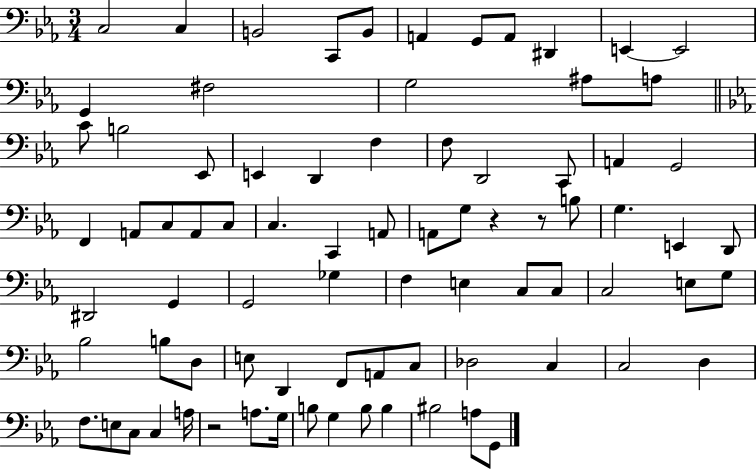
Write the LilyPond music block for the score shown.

{
  \clef bass
  \numericTimeSignature
  \time 3/4
  \key ees \major
  c2 c4 | b,2 c,8 b,8 | a,4 g,8 a,8 dis,4 | e,4~ e,2 | \break g,4 fis2 | g2 ais8 a8 | \bar "||" \break \key ees \major c'8 b2 ees,8 | e,4 d,4 f4 | f8 d,2 c,8 | a,4 g,2 | \break f,4 a,8 c8 a,8 c8 | c4. c,4 a,8 | a,8 g8 r4 r8 b8 | g4. e,4 d,8 | \break dis,2 g,4 | g,2 ges4 | f4 e4 c8 c8 | c2 e8 g8 | \break bes2 b8 d8 | e8 d,4 f,8 a,8 c8 | des2 c4 | c2 d4 | \break f8. e8 c8 c4 a16 | r2 a8. g16 | b8 g4 b8 b4 | bis2 a8 g,8 | \break \bar "|."
}